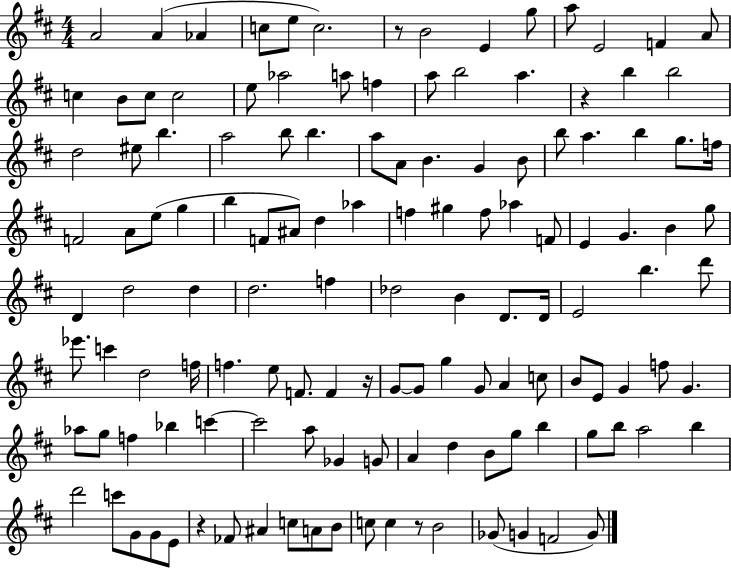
A4/h A4/q Ab4/q C5/e E5/e C5/h. R/e B4/h E4/q G5/e A5/e E4/h F4/q A4/e C5/q B4/e C5/e C5/h E5/e Ab5/h A5/e F5/q A5/e B5/h A5/q. R/q B5/q B5/h D5/h E#5/e B5/q. A5/h B5/e B5/q. A5/e A4/e B4/q. G4/q B4/e B5/e A5/q. B5/q G5/e. F5/s F4/h A4/e E5/e G5/q B5/q F4/e A#4/e D5/q Ab5/q F5/q G#5/q F5/e Ab5/q F4/e E4/q G4/q. B4/q G5/e D4/q D5/h D5/q D5/h. F5/q Db5/h B4/q D4/e. D4/s E4/h B5/q. D6/e Eb6/e. C6/q D5/h F5/s F5/q. E5/e F4/e. F4/q R/s G4/e G4/e G5/q G4/e A4/q C5/e B4/e E4/e G4/q F5/e G4/q. Ab5/e G5/e F5/q Bb5/q C6/q C6/h A5/e Gb4/q G4/e A4/q D5/q B4/e G5/e B5/q G5/e B5/e A5/h B5/q D6/h C6/e G4/e G4/e E4/e R/q Fb4/e A#4/q C5/e A4/e B4/e C5/e C5/q R/e B4/h Gb4/e G4/q F4/h G4/e